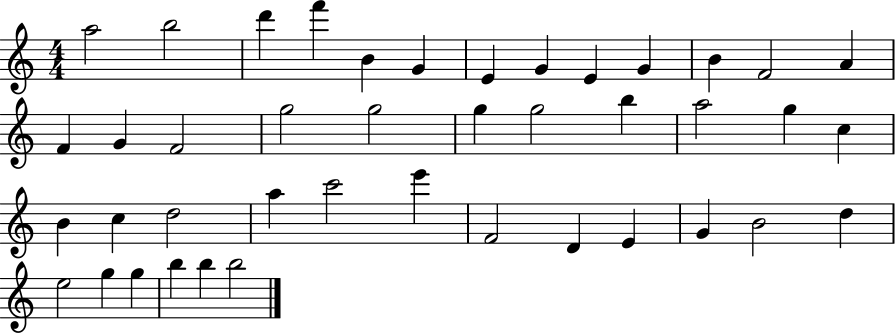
X:1
T:
M:4/4
L:1/8
K:C
a4 b4 | d'2 f'2 B2 G2 | E2 G2 E2 G2 | B2 F4 A2 |
F2 G2 F4 | g4 g4 | g2 g4 b2 | a4 g2 c2 |
B2 c2 d4 | a2 c'4 e'2 | F4 D2 E2 | G2 B4 d2 |
e4 g2 g2 | b2 b2 b4 |]